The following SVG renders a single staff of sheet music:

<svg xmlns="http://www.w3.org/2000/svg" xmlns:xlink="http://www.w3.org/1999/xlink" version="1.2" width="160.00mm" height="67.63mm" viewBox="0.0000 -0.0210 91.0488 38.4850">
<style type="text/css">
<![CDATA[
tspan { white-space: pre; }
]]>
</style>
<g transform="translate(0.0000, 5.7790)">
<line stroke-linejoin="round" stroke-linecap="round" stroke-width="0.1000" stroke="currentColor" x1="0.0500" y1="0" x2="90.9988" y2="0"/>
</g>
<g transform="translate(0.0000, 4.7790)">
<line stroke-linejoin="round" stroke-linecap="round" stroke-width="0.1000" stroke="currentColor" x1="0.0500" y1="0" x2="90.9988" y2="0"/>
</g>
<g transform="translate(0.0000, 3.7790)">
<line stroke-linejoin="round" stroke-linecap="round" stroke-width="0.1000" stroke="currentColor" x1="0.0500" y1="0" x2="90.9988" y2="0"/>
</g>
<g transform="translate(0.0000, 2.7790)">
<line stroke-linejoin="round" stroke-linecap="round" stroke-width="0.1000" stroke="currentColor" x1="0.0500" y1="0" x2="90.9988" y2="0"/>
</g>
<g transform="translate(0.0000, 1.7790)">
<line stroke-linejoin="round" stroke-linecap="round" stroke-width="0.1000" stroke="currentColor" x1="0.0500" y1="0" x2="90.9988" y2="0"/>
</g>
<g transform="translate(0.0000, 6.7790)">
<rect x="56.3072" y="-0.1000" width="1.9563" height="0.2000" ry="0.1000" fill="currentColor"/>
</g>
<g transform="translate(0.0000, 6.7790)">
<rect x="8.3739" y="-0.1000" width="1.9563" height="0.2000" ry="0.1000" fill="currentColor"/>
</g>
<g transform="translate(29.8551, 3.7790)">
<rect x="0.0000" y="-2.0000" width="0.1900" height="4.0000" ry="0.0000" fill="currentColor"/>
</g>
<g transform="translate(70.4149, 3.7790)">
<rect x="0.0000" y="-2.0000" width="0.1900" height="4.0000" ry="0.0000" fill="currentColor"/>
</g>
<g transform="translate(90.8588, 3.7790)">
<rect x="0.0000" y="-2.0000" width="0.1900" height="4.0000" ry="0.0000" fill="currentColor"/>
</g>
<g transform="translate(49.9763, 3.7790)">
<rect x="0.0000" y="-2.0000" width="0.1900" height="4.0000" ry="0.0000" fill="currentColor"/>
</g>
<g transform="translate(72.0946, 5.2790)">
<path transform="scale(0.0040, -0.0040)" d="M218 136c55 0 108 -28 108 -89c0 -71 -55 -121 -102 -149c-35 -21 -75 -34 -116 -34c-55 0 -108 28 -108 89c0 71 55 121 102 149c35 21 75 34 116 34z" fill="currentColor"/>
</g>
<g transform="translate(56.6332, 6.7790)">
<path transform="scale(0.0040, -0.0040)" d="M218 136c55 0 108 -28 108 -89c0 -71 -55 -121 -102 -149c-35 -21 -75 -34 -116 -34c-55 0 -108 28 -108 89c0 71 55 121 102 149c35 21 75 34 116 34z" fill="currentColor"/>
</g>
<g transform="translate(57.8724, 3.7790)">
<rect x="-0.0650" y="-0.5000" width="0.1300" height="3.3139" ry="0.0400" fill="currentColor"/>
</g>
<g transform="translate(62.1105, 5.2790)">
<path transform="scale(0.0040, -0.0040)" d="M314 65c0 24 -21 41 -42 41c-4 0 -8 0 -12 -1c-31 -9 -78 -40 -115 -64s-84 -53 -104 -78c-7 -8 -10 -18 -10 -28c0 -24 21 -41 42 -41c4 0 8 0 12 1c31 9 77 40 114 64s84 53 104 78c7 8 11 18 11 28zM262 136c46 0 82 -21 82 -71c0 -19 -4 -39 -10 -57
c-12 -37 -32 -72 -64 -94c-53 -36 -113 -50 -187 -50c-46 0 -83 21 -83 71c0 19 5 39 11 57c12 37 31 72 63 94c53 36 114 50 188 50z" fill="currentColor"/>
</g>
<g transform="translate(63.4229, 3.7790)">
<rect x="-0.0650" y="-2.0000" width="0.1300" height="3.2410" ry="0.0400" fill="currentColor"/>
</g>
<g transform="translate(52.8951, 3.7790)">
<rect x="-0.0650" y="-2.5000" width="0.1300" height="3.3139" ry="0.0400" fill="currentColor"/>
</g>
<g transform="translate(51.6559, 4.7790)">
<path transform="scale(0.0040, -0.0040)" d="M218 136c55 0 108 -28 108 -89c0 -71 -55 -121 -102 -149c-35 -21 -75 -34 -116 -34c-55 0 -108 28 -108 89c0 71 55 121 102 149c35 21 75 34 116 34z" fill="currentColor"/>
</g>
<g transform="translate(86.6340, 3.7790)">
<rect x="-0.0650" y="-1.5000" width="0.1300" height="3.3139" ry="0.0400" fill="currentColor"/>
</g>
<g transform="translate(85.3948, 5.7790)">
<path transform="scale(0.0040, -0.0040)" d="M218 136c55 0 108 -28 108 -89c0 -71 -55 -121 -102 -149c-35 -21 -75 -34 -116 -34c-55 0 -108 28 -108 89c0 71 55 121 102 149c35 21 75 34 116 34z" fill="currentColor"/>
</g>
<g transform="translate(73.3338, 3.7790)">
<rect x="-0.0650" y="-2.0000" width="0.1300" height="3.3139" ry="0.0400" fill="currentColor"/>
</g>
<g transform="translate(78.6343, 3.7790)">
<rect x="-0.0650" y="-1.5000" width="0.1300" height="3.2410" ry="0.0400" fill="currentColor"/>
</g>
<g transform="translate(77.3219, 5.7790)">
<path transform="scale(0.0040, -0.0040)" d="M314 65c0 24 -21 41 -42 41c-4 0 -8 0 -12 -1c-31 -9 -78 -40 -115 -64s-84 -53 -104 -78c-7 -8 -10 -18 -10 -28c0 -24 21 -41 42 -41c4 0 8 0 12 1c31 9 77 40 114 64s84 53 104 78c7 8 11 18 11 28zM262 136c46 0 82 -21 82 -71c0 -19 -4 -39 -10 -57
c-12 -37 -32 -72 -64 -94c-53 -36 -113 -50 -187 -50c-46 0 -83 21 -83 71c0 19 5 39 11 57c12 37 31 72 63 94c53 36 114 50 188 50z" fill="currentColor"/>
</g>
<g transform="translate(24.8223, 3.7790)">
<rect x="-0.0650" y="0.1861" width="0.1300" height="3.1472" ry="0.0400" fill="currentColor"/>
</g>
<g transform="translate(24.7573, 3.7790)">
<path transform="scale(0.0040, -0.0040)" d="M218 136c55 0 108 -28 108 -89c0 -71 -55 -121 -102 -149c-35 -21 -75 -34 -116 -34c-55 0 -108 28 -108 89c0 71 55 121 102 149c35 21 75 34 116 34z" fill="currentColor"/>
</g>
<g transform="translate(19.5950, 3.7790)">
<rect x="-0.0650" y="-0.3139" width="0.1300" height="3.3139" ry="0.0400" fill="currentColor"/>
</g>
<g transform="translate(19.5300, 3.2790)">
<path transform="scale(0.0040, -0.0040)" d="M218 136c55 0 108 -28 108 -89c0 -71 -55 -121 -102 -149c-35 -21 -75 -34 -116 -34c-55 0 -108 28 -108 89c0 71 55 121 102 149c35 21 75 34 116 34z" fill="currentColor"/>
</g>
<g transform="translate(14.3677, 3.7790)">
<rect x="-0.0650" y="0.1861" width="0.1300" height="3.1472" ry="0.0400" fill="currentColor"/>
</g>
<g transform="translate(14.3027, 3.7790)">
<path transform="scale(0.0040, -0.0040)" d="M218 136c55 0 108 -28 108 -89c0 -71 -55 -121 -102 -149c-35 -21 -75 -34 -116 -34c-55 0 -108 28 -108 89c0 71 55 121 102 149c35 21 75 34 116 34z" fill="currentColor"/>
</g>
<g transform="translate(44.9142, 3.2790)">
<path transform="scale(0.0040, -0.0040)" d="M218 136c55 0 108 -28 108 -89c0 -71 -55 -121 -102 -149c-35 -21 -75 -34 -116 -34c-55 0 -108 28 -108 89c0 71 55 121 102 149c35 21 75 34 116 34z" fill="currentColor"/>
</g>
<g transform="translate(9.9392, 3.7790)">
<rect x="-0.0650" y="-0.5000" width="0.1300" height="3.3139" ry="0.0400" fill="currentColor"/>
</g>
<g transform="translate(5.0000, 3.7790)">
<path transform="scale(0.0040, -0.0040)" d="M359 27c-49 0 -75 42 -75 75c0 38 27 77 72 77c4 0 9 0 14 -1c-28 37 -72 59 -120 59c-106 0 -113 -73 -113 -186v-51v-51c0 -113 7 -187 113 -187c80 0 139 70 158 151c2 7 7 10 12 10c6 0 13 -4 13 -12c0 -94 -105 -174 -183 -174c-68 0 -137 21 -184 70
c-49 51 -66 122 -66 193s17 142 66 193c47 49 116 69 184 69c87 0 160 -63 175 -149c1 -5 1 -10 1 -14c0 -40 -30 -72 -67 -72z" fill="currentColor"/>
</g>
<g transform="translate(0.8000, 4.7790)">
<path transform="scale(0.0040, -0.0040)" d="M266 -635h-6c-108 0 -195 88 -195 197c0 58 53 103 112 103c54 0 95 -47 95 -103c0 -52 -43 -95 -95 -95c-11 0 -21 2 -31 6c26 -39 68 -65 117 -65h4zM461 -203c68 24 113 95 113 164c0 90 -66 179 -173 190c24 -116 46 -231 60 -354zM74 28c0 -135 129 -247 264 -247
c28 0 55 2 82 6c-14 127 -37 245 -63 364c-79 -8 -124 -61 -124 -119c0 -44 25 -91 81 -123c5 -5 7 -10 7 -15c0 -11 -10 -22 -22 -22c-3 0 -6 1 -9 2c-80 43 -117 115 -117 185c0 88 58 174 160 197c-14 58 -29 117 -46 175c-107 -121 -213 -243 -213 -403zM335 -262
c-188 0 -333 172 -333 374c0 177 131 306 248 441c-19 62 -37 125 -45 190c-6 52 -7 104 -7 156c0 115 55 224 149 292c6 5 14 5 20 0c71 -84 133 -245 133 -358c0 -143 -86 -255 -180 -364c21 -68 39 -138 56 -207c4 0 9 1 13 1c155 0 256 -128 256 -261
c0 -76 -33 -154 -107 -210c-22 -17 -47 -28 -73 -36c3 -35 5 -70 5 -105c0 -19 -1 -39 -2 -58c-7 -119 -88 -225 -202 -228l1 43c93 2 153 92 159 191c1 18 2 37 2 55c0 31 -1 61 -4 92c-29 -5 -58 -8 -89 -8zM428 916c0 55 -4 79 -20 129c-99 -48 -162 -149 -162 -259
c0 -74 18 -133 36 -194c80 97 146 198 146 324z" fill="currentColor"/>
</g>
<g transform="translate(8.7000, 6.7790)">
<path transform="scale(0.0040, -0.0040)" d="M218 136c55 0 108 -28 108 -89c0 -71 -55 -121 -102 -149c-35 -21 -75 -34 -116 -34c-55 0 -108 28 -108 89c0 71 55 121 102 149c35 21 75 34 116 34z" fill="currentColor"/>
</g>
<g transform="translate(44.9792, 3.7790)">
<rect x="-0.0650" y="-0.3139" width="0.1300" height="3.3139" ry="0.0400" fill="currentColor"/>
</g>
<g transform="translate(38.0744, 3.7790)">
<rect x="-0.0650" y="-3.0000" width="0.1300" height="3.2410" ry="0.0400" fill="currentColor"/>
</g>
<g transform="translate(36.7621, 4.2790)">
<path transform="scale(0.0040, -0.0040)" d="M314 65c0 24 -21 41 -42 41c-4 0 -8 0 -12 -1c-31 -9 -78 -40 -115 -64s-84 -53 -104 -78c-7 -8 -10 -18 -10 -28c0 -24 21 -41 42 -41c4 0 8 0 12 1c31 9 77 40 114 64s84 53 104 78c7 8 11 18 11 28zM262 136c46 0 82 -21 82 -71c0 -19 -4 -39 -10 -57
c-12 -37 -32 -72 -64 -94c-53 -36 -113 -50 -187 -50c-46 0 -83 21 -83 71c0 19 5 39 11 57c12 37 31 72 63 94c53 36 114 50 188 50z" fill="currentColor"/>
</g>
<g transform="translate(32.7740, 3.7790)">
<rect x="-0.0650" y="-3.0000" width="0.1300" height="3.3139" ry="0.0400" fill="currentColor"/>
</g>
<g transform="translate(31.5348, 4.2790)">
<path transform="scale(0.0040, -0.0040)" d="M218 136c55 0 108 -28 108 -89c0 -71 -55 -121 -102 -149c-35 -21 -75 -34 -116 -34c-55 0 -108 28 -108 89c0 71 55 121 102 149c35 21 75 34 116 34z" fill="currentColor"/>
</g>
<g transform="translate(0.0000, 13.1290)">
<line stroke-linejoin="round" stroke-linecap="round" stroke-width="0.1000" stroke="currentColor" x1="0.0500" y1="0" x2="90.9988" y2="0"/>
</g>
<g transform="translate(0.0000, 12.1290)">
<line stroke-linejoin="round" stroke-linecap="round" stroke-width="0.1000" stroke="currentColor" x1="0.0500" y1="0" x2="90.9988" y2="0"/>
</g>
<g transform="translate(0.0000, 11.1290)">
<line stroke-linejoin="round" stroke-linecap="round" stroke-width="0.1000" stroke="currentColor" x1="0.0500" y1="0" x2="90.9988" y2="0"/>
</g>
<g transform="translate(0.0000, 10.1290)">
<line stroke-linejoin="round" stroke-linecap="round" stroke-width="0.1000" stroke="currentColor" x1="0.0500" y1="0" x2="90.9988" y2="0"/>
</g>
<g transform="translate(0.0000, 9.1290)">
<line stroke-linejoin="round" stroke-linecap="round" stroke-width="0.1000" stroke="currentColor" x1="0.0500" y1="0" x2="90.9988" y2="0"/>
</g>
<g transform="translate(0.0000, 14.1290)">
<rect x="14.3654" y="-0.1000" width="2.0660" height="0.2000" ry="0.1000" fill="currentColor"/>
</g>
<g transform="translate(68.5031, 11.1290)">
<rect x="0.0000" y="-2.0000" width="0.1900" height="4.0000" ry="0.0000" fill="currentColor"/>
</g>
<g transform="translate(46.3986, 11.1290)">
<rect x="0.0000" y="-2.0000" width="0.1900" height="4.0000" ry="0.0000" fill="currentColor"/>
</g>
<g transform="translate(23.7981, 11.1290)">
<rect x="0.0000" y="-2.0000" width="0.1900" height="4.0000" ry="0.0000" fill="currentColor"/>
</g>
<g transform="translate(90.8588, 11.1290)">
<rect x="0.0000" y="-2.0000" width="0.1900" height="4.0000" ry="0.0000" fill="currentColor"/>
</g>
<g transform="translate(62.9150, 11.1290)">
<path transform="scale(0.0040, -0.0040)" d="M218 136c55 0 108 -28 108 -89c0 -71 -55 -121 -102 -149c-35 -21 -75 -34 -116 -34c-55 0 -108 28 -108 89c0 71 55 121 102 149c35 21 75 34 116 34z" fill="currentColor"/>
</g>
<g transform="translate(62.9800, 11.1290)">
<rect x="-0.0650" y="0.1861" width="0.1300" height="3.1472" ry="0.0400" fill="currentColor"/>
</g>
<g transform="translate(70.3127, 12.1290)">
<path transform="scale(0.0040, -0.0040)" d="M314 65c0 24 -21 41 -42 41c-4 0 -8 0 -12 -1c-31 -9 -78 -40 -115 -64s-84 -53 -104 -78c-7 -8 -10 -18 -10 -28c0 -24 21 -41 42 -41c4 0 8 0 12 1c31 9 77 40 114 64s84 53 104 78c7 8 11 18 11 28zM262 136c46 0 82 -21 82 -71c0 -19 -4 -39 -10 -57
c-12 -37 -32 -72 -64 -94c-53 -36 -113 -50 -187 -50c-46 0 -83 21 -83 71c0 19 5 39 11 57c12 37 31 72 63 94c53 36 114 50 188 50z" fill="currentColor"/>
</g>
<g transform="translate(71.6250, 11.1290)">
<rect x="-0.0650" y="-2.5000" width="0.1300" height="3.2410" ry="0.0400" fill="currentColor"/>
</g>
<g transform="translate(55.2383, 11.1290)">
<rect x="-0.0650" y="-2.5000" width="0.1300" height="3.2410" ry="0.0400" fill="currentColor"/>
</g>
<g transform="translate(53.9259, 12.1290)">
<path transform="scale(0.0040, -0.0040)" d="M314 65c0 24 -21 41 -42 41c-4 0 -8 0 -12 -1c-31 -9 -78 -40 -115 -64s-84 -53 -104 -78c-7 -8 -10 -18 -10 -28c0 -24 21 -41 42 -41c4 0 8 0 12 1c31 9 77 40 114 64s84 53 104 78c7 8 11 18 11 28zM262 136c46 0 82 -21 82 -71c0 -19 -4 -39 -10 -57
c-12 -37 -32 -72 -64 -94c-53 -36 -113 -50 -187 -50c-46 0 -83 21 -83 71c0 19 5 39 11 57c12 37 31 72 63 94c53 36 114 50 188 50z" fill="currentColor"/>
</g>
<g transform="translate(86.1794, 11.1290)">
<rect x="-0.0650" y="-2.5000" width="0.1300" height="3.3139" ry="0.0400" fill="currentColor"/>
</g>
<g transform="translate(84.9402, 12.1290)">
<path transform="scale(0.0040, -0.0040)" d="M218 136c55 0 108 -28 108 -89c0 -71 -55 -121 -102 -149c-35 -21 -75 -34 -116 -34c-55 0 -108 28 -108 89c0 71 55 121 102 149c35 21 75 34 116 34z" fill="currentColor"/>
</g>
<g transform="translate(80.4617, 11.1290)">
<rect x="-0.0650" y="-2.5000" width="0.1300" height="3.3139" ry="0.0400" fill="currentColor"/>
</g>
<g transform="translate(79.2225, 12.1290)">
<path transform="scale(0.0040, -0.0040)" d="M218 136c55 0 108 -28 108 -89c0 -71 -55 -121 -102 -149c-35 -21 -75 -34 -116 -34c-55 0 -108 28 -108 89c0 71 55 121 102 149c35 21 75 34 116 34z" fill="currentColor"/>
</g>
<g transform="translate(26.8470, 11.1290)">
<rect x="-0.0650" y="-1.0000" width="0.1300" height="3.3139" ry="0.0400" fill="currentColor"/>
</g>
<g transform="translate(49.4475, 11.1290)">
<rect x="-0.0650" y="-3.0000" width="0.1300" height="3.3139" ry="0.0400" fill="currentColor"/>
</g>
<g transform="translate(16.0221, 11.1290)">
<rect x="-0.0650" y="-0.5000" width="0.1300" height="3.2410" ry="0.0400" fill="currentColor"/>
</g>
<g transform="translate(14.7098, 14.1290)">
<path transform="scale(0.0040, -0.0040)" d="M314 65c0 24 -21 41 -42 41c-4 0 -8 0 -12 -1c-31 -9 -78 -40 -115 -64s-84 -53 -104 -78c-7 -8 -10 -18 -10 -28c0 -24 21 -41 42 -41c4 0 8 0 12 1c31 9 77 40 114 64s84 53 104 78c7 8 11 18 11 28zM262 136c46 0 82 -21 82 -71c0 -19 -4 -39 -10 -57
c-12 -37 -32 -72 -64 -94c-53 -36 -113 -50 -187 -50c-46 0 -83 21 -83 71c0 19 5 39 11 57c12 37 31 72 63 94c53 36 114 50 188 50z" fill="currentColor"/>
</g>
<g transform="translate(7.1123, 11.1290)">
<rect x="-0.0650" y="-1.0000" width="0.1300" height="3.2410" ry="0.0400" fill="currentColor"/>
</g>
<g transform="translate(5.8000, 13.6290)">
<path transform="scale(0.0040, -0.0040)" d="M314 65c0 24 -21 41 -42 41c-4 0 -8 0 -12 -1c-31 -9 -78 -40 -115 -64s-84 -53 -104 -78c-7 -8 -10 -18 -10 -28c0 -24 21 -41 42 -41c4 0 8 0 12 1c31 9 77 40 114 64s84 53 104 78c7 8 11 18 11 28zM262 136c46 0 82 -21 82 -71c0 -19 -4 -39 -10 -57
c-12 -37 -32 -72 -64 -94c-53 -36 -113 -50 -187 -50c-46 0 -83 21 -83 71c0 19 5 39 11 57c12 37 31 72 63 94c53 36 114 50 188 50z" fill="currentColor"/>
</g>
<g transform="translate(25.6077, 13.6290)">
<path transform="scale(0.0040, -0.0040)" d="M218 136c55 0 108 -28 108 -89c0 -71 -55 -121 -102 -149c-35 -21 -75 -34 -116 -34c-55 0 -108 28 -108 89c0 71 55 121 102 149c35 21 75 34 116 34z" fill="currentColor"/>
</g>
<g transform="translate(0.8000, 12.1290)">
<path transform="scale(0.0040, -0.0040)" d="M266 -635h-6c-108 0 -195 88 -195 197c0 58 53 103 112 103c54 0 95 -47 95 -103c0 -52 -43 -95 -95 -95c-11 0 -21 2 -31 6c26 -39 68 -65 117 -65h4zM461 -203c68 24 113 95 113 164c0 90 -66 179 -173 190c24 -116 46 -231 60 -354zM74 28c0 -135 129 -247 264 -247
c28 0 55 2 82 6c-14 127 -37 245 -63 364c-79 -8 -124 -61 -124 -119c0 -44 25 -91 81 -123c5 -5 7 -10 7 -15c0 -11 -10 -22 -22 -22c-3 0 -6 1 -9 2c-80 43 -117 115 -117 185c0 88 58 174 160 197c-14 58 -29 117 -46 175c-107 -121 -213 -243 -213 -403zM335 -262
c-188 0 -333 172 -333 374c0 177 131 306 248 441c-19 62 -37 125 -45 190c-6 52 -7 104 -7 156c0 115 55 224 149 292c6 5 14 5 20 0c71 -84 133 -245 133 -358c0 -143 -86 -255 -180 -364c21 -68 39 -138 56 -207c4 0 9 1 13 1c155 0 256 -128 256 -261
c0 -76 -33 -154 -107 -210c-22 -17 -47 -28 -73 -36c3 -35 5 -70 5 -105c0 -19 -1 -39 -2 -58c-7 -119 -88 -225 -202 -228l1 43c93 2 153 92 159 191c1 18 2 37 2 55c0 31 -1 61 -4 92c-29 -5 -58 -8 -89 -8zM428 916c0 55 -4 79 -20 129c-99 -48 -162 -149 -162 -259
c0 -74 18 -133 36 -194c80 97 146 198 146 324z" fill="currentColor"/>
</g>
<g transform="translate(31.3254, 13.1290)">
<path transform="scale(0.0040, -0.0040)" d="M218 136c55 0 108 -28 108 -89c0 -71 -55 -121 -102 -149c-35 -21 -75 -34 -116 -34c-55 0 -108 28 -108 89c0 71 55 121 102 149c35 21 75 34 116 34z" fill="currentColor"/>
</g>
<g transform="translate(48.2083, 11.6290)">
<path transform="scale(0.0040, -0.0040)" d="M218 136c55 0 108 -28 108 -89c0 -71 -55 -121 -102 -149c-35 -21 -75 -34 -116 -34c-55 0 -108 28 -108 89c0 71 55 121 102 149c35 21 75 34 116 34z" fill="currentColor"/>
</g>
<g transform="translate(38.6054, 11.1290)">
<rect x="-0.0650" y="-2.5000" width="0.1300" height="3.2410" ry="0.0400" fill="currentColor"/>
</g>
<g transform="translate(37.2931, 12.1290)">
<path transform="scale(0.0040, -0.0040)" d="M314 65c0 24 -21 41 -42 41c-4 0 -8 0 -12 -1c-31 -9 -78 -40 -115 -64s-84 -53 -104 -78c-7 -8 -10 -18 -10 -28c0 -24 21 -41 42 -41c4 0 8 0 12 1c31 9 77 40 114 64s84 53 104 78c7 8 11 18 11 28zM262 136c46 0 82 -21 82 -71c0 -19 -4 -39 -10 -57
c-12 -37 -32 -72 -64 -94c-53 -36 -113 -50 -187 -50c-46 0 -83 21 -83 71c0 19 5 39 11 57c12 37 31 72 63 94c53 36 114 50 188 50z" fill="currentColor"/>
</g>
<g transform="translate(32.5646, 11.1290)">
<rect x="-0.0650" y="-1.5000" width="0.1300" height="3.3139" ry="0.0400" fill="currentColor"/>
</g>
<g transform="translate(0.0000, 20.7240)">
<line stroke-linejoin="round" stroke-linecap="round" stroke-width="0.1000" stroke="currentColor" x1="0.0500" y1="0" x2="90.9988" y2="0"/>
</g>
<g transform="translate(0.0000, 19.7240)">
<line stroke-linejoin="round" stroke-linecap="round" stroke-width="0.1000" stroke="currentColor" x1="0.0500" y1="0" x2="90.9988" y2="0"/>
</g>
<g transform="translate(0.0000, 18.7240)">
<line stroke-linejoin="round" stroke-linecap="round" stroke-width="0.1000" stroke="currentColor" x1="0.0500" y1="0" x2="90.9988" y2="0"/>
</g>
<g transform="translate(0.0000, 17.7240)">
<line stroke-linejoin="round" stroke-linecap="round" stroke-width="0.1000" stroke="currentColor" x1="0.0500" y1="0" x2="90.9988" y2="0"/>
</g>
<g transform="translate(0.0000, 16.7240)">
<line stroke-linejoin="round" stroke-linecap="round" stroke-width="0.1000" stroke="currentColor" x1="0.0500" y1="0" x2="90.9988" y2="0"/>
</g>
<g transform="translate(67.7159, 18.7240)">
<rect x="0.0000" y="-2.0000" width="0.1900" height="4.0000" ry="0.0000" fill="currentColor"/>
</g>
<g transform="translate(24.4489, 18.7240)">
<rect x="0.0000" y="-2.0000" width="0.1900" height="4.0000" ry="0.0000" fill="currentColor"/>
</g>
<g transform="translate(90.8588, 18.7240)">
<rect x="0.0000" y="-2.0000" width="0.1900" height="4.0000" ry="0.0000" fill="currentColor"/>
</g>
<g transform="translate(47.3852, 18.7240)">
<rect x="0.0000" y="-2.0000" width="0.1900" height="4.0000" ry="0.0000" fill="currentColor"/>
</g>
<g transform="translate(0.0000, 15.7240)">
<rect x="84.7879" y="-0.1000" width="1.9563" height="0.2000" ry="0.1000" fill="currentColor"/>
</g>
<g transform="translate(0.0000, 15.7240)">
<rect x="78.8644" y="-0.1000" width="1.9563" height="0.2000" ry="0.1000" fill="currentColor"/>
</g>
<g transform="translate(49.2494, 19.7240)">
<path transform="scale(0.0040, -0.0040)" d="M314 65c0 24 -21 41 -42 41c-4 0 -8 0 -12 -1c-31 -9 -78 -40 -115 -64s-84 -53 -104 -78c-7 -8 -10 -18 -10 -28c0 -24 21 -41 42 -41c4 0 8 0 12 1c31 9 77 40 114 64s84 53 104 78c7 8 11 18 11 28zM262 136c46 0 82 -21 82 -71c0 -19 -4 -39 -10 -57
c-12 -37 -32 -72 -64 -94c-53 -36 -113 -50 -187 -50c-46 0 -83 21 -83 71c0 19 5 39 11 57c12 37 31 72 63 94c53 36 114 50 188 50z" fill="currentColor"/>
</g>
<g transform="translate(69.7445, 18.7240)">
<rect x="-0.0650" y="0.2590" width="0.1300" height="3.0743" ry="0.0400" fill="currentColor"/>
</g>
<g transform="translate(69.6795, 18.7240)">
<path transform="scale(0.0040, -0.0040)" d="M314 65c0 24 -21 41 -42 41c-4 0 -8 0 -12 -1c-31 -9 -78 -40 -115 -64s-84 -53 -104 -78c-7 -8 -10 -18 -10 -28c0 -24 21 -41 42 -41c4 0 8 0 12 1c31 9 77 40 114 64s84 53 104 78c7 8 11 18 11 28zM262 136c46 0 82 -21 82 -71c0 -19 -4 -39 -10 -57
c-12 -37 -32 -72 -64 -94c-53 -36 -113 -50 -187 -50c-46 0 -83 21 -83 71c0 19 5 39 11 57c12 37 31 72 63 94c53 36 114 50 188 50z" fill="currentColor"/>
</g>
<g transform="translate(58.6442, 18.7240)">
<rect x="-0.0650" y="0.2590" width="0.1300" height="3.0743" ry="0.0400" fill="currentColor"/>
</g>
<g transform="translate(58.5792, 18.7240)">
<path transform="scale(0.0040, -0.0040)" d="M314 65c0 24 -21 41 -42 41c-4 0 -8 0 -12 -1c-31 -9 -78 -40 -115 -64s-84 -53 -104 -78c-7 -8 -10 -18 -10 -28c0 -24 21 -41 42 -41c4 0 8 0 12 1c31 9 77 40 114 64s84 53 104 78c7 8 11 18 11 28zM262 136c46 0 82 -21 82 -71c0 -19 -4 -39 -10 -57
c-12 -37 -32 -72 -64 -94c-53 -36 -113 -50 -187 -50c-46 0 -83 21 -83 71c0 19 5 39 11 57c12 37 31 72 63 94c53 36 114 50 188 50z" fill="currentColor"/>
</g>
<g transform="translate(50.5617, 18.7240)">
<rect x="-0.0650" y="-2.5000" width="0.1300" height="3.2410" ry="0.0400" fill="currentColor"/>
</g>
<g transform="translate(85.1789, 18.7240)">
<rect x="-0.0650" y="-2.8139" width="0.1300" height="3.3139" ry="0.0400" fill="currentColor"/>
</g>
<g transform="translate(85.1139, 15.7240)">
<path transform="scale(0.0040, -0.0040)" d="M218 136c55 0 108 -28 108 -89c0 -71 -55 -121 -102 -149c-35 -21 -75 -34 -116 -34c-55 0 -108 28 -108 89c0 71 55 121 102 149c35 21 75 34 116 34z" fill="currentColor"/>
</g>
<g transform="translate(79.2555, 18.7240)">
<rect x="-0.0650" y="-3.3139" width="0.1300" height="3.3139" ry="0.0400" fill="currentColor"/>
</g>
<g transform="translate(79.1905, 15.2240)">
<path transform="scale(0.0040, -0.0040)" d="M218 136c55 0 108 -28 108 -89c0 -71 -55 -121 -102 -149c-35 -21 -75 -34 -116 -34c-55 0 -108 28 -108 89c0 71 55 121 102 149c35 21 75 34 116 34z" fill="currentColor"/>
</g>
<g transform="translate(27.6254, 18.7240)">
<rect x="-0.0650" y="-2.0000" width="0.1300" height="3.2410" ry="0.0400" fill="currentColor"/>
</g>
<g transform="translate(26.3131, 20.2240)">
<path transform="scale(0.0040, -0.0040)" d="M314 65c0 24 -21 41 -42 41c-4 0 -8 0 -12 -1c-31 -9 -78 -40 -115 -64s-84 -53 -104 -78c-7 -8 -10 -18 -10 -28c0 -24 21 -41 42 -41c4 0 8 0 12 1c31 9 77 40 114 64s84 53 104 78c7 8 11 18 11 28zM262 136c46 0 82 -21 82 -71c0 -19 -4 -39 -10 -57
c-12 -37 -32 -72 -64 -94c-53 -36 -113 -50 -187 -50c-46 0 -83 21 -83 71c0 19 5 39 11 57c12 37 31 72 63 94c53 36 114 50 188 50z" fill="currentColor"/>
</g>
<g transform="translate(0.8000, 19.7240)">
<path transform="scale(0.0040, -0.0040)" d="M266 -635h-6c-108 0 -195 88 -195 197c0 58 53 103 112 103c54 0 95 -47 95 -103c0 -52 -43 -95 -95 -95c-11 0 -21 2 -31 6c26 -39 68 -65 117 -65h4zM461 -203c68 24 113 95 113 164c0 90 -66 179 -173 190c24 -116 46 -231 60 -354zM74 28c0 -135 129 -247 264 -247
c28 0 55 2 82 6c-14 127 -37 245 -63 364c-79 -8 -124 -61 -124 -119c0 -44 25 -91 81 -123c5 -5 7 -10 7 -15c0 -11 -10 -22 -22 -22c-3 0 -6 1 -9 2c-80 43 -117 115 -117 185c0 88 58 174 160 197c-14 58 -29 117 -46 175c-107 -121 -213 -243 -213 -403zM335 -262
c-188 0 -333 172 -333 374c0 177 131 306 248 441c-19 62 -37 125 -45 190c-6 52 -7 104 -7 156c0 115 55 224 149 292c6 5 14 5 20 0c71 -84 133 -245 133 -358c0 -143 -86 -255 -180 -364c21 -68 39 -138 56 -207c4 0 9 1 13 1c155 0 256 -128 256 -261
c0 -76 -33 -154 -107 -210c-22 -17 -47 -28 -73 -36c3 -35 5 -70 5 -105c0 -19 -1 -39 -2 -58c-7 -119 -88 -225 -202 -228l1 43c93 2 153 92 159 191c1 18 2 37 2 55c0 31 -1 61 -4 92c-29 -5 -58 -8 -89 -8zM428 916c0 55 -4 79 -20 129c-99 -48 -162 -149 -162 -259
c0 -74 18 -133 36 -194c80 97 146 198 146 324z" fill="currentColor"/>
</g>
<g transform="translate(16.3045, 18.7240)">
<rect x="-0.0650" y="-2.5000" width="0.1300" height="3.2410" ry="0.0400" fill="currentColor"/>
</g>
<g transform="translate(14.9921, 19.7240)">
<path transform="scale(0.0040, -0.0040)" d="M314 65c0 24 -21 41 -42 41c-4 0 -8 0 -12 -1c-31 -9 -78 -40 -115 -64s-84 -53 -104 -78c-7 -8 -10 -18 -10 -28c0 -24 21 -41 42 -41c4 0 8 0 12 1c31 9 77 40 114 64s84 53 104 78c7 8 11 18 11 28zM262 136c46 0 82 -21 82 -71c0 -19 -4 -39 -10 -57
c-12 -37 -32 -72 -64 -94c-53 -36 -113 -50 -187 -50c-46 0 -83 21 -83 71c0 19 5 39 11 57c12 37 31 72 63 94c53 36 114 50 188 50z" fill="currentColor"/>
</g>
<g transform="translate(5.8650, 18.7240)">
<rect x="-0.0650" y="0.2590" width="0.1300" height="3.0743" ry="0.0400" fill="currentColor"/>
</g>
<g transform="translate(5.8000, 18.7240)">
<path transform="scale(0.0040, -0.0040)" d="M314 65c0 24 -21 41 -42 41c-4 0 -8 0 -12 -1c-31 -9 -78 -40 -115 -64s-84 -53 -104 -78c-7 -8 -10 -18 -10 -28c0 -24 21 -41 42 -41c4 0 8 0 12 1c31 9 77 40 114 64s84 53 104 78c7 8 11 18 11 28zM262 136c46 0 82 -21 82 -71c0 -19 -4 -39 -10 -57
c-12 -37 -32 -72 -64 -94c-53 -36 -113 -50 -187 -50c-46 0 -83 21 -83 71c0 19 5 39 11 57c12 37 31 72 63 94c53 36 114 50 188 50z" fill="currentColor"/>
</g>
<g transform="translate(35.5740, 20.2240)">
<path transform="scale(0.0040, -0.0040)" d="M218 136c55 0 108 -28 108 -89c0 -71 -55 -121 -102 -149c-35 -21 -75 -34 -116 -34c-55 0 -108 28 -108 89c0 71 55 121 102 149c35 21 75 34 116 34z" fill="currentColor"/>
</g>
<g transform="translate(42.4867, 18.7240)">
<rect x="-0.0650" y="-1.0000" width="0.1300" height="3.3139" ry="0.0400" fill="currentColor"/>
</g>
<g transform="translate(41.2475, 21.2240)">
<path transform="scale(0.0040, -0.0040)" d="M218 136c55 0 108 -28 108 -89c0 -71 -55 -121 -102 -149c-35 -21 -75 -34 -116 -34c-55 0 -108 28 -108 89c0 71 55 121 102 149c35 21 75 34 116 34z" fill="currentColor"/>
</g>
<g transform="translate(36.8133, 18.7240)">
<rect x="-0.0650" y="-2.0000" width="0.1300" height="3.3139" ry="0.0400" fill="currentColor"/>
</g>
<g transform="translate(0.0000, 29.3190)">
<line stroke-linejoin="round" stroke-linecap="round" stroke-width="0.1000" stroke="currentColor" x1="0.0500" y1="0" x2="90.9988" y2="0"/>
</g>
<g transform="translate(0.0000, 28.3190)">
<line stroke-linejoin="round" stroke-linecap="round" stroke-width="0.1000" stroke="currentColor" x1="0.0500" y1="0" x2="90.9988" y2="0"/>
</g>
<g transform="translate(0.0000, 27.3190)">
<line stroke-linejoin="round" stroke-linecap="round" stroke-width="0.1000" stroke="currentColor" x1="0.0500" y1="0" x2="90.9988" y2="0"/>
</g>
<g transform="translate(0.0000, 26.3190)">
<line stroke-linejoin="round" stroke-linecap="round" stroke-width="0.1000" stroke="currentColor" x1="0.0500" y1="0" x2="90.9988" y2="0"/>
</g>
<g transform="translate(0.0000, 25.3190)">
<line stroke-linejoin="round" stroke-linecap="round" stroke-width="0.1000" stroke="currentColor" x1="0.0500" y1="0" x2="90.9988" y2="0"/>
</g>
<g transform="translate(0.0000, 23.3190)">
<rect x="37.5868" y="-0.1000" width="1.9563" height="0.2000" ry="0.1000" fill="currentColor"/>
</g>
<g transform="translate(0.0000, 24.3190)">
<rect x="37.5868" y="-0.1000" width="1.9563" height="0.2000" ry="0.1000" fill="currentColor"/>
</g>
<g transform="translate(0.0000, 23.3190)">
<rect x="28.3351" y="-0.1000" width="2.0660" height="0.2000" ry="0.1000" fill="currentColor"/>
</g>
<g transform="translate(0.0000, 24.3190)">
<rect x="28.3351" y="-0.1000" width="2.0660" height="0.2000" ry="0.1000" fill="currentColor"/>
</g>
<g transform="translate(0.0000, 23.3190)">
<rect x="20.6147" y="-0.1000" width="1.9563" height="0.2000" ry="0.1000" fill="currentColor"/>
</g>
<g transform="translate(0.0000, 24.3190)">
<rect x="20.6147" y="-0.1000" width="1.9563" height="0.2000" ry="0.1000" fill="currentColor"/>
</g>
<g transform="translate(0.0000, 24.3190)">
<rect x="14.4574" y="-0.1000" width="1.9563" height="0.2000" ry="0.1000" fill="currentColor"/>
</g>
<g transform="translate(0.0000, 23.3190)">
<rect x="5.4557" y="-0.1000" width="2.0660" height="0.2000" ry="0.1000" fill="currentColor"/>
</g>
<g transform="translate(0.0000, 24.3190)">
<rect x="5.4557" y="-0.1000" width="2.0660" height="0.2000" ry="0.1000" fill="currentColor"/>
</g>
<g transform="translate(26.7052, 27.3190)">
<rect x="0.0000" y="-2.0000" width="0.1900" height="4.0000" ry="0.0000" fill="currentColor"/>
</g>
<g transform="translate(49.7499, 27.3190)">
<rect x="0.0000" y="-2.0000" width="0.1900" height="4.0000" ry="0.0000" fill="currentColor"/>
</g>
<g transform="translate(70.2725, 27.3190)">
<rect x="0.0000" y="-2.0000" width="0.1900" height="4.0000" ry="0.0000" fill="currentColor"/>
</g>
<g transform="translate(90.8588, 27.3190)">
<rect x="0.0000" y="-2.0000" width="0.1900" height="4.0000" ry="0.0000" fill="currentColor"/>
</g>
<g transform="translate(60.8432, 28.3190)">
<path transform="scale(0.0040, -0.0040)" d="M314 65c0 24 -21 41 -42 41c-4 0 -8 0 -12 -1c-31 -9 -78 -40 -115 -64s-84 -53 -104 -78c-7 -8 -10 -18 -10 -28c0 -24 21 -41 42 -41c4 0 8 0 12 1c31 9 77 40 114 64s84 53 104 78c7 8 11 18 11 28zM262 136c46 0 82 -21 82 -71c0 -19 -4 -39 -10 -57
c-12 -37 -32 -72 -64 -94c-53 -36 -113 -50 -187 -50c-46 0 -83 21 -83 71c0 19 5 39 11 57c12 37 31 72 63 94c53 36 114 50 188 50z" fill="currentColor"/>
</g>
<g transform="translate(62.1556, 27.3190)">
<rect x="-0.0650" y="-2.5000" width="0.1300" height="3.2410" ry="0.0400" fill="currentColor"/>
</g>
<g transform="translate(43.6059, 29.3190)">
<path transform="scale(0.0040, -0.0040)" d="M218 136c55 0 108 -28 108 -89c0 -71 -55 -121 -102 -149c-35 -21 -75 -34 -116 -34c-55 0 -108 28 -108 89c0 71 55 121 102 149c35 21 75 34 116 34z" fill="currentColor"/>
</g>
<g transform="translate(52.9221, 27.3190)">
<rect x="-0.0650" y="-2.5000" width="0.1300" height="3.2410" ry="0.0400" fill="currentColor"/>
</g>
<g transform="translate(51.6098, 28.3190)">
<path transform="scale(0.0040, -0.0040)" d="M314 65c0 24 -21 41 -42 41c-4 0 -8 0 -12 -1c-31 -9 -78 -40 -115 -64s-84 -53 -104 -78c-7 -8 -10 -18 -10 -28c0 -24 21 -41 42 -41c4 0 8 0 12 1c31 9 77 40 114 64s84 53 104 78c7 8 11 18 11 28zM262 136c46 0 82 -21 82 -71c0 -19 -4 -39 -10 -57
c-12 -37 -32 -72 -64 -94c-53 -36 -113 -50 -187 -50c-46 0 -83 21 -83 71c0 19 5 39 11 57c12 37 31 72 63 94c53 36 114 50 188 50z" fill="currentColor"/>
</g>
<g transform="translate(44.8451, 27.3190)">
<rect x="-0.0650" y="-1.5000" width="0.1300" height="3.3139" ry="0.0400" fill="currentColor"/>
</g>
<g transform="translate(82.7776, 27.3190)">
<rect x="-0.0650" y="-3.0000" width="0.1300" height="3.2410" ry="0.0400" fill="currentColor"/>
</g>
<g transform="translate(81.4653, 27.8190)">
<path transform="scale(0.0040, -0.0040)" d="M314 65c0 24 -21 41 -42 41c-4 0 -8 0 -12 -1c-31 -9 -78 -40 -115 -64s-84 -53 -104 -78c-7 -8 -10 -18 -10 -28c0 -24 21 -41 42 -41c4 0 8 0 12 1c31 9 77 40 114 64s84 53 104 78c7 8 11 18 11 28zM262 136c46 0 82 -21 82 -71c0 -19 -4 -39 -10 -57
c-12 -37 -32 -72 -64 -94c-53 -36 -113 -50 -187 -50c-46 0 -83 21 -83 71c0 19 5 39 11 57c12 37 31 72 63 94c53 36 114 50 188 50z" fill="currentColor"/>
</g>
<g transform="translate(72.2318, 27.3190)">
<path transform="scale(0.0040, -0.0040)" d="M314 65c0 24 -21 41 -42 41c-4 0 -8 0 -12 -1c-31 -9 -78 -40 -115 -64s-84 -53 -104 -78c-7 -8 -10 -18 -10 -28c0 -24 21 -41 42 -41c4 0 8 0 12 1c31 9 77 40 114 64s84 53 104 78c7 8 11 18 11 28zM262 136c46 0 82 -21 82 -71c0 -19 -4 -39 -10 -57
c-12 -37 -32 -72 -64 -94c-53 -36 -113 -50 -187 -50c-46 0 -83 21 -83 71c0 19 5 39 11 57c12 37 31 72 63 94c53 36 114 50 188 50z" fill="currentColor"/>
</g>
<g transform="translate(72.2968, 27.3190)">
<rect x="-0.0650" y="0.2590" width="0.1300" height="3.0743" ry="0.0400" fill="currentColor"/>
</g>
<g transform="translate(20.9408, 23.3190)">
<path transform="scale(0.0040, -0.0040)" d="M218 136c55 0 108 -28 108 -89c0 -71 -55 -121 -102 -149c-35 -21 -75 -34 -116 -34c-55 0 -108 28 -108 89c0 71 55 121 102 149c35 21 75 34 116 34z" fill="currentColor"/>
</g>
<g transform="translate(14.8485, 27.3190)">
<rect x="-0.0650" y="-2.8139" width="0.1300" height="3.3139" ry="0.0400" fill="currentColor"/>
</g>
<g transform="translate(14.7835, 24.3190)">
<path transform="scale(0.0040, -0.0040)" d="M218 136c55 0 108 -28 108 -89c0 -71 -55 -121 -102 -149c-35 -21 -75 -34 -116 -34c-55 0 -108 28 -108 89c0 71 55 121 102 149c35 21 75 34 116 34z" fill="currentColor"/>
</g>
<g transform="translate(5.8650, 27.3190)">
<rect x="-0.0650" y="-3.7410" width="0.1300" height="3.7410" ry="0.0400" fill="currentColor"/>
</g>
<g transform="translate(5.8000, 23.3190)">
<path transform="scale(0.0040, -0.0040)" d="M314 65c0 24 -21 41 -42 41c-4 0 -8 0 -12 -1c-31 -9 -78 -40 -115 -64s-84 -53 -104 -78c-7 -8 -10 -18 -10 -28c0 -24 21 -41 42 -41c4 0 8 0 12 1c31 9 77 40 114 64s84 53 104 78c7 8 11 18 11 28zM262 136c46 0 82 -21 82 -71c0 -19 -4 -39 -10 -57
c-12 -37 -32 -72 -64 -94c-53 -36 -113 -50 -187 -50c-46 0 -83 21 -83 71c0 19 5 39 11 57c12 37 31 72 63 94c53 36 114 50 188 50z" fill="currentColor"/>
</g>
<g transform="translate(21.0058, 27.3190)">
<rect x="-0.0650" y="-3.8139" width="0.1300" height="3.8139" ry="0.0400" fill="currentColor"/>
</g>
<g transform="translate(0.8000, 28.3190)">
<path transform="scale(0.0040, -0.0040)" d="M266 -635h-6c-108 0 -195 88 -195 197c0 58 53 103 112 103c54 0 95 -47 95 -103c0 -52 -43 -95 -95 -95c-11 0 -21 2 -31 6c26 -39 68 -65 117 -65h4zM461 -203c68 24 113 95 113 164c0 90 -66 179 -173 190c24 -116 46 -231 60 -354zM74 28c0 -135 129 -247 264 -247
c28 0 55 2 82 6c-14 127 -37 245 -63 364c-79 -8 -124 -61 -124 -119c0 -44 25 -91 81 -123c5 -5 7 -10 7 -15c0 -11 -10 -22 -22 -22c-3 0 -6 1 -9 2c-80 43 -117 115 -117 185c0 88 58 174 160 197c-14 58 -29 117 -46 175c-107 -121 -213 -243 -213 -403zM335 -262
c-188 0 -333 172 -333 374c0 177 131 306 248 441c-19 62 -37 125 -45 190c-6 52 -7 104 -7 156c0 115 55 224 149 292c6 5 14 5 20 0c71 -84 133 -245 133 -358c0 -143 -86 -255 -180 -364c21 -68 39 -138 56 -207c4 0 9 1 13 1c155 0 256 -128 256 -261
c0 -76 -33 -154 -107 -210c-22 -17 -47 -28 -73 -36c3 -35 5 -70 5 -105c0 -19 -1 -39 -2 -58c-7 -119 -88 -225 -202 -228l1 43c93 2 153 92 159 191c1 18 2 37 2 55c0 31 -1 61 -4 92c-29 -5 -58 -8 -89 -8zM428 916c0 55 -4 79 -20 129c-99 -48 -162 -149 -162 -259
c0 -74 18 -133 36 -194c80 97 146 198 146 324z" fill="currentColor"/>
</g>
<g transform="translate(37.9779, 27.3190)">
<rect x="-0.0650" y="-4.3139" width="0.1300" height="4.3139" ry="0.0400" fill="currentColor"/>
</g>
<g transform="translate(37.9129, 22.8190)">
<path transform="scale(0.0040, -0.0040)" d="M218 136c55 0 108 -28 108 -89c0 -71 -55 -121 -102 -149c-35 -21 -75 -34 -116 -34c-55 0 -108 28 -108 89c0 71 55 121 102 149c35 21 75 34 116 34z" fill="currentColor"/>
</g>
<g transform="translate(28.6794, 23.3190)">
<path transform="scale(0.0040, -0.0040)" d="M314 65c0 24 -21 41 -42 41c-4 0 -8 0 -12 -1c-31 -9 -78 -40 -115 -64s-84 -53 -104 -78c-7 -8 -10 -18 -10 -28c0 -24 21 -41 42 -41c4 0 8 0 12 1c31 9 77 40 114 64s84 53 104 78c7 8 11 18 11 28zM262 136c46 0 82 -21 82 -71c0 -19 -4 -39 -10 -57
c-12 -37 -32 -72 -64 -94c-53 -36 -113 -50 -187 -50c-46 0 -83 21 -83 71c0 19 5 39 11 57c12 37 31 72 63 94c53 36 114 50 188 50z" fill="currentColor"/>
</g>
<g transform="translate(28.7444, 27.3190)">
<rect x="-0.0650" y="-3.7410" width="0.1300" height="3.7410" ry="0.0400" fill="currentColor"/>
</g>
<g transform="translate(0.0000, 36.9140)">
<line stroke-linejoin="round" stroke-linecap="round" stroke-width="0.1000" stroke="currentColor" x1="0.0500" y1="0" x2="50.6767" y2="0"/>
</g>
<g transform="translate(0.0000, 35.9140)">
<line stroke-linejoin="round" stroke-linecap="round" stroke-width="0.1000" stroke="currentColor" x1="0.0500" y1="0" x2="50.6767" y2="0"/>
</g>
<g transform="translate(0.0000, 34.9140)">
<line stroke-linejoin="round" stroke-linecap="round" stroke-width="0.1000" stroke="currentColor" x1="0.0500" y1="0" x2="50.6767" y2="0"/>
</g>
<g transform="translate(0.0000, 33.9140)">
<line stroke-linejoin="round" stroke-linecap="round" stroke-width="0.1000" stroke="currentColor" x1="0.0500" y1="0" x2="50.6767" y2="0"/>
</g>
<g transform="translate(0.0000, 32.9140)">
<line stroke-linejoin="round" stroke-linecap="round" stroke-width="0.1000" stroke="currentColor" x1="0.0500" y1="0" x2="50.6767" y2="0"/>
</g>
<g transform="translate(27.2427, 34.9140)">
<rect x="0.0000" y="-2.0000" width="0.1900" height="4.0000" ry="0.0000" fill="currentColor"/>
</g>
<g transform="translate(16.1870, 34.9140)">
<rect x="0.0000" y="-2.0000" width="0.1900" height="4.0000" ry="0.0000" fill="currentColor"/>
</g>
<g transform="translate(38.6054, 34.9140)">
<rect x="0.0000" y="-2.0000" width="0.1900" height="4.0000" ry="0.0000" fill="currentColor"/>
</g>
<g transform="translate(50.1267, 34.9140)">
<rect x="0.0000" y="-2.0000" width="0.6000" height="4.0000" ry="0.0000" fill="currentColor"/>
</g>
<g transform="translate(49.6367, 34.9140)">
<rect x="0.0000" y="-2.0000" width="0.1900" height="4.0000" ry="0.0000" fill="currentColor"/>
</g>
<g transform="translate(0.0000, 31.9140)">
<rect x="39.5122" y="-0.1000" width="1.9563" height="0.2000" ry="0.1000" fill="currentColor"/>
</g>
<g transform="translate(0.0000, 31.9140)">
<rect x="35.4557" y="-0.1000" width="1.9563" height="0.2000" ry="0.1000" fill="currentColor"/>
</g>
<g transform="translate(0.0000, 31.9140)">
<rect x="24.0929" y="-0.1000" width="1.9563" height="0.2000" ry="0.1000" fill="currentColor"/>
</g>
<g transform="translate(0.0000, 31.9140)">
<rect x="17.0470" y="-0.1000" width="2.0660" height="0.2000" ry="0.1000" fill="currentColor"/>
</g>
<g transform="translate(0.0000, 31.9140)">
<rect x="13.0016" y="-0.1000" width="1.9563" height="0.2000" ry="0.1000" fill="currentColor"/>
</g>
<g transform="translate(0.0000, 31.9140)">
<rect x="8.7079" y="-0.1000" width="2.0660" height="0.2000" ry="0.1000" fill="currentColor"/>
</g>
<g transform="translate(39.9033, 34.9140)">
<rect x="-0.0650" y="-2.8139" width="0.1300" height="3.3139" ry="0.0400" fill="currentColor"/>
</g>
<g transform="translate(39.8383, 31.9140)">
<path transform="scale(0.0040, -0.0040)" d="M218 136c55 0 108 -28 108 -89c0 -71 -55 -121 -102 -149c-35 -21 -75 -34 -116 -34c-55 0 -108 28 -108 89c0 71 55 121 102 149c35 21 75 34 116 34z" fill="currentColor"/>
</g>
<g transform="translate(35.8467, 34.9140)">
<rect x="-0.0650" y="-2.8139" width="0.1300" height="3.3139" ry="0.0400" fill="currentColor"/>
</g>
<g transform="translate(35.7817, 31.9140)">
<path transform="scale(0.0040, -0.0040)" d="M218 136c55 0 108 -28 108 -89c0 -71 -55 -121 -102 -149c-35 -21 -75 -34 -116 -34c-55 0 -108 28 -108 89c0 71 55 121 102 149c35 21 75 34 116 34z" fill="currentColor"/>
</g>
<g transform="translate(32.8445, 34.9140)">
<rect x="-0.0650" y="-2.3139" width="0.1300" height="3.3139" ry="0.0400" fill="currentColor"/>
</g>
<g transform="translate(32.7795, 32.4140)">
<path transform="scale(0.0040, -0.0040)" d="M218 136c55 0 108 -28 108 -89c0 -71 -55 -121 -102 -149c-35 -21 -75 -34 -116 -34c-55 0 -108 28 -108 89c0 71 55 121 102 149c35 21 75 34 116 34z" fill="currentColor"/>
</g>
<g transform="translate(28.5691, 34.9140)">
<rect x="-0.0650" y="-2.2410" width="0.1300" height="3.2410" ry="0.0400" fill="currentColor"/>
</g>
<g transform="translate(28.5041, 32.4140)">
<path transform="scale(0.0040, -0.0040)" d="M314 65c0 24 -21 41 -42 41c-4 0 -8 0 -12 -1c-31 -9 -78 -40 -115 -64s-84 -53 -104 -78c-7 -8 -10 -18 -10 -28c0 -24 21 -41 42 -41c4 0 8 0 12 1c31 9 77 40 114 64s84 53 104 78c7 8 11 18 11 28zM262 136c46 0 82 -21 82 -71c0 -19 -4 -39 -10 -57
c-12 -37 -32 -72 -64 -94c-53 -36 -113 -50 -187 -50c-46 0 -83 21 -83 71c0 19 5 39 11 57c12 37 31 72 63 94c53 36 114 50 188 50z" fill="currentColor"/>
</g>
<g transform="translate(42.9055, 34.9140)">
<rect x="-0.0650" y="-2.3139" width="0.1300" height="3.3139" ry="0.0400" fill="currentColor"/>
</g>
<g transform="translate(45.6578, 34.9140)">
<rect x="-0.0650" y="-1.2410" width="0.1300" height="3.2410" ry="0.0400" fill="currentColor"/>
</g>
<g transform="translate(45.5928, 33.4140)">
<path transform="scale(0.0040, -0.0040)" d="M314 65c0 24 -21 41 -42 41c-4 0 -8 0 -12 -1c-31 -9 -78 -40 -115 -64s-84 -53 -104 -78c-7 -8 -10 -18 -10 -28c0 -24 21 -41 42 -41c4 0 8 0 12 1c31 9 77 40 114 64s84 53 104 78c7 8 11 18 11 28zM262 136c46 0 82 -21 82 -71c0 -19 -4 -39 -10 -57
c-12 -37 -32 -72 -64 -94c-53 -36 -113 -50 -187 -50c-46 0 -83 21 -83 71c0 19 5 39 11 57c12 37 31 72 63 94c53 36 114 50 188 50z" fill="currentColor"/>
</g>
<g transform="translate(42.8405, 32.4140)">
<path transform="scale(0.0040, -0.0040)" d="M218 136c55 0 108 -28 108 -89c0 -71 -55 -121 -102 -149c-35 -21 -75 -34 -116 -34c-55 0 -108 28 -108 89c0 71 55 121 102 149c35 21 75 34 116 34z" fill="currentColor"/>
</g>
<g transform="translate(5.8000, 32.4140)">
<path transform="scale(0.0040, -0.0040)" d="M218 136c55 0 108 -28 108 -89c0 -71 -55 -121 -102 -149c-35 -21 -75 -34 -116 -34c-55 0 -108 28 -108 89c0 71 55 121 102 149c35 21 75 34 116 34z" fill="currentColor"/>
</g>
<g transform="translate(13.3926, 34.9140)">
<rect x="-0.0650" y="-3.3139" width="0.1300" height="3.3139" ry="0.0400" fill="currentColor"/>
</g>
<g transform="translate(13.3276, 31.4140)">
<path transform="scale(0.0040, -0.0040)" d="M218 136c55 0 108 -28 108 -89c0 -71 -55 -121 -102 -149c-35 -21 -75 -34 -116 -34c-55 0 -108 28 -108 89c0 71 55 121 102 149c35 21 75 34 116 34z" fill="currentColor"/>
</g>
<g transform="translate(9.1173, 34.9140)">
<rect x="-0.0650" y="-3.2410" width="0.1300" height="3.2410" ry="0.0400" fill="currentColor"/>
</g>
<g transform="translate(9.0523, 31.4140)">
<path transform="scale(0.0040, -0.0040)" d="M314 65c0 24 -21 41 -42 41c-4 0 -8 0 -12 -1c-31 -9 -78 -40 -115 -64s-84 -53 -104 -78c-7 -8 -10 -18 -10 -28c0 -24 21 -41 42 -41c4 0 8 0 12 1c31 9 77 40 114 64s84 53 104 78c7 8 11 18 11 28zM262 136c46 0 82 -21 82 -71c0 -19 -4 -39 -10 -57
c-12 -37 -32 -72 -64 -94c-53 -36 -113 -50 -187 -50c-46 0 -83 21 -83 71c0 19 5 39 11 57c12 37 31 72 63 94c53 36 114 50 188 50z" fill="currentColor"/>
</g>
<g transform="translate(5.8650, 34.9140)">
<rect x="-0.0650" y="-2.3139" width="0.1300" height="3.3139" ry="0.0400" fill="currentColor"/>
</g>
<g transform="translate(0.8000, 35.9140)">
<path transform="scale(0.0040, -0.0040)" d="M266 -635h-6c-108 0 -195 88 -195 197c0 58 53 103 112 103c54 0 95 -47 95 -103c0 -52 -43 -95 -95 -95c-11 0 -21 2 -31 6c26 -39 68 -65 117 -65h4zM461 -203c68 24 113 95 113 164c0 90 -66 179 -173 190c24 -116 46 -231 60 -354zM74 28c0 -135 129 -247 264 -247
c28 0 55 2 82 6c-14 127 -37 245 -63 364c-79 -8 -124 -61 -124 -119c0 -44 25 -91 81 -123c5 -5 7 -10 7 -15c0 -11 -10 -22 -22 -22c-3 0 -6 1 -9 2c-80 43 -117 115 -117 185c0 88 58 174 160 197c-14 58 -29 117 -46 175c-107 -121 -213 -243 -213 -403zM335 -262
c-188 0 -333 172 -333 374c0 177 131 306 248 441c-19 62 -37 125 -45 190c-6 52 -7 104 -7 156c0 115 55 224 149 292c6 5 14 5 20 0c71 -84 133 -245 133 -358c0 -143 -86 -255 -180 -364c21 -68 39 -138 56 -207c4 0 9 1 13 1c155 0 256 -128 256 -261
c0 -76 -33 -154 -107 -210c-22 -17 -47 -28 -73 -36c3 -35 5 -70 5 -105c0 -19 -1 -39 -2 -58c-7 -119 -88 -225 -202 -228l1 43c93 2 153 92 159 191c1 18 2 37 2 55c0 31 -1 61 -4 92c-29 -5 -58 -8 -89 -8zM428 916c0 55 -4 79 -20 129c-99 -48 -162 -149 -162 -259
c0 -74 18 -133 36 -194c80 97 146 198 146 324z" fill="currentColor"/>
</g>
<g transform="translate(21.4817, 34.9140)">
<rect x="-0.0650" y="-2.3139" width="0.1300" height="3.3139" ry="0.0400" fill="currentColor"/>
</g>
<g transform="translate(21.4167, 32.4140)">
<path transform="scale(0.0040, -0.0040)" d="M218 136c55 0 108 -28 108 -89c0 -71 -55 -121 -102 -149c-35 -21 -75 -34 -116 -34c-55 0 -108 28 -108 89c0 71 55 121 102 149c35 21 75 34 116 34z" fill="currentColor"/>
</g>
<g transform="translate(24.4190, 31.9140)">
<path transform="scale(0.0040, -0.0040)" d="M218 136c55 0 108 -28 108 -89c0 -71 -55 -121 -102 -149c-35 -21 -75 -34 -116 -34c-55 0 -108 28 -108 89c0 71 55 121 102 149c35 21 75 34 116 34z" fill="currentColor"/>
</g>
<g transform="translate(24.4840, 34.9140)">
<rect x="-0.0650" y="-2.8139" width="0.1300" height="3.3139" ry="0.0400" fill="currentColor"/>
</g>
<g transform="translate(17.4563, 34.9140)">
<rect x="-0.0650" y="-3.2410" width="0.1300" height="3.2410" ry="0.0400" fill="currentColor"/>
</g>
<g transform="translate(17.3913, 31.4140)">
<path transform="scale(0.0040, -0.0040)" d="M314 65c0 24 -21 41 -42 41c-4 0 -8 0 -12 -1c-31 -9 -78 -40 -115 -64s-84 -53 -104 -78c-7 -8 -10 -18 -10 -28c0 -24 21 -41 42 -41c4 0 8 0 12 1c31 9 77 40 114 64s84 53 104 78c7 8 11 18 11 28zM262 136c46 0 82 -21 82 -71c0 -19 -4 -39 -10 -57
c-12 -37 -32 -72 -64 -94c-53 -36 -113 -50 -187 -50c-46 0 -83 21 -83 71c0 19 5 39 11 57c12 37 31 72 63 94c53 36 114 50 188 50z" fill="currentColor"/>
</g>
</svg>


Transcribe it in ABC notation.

X:1
T:
M:C
L:1/8
K:C
C2 B2 c2 B2 | A2 A4 c2 | G2 C2 F4 | F2 E4 E2 |
D4 C4 | D2 E2 G4 | A2 G4 B2 | G4 G2 G2 |
B4 G4 | F4 F2 D2 | G4 B4 | B4 b2 a2 |
c'4 a2 c'2 | c'4 d'2 E2 | G4 G4 | B4 A4 |
g2 b4 b2 | b4 g2 a2 | g4 g2 a2 | a2 g2 e4 |]